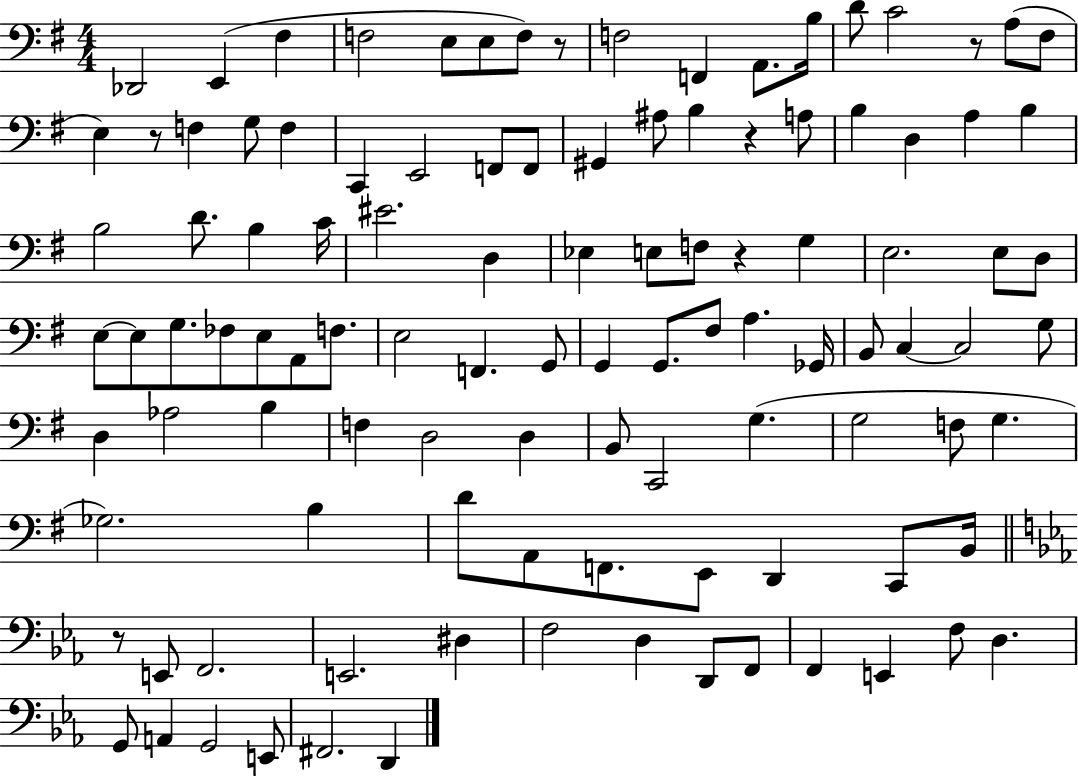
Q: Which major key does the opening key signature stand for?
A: G major